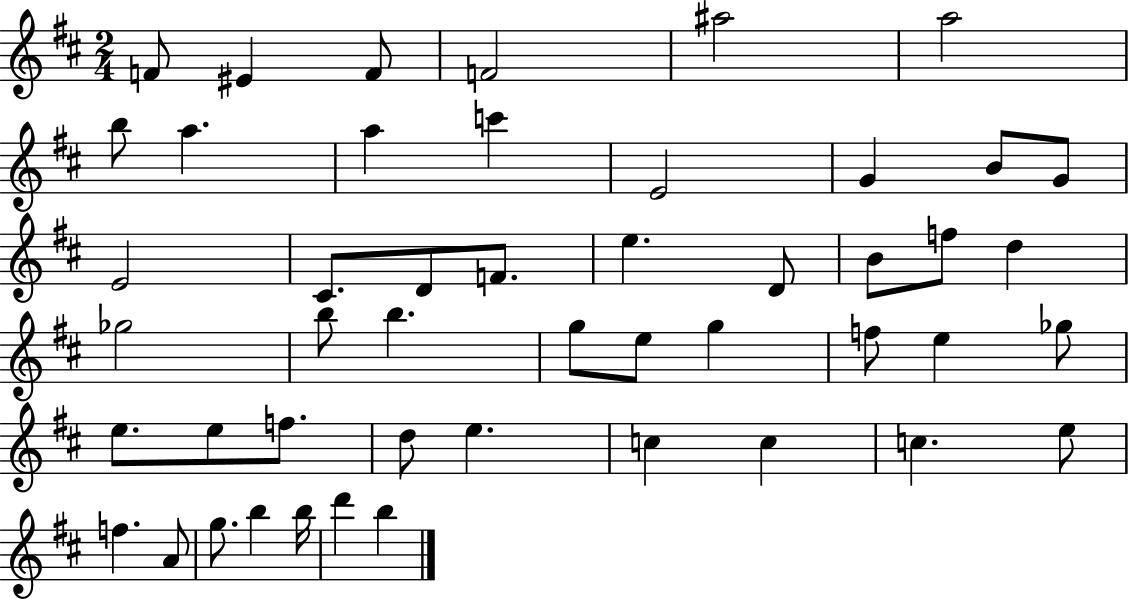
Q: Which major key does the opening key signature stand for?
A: D major